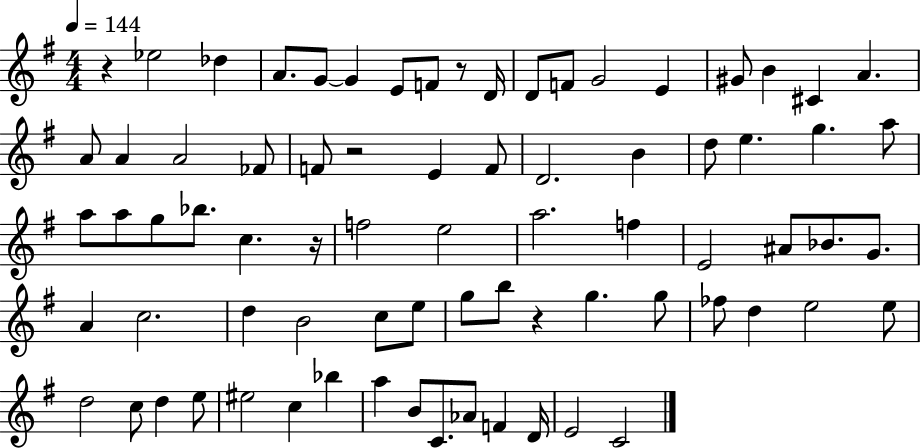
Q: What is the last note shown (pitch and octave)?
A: C4